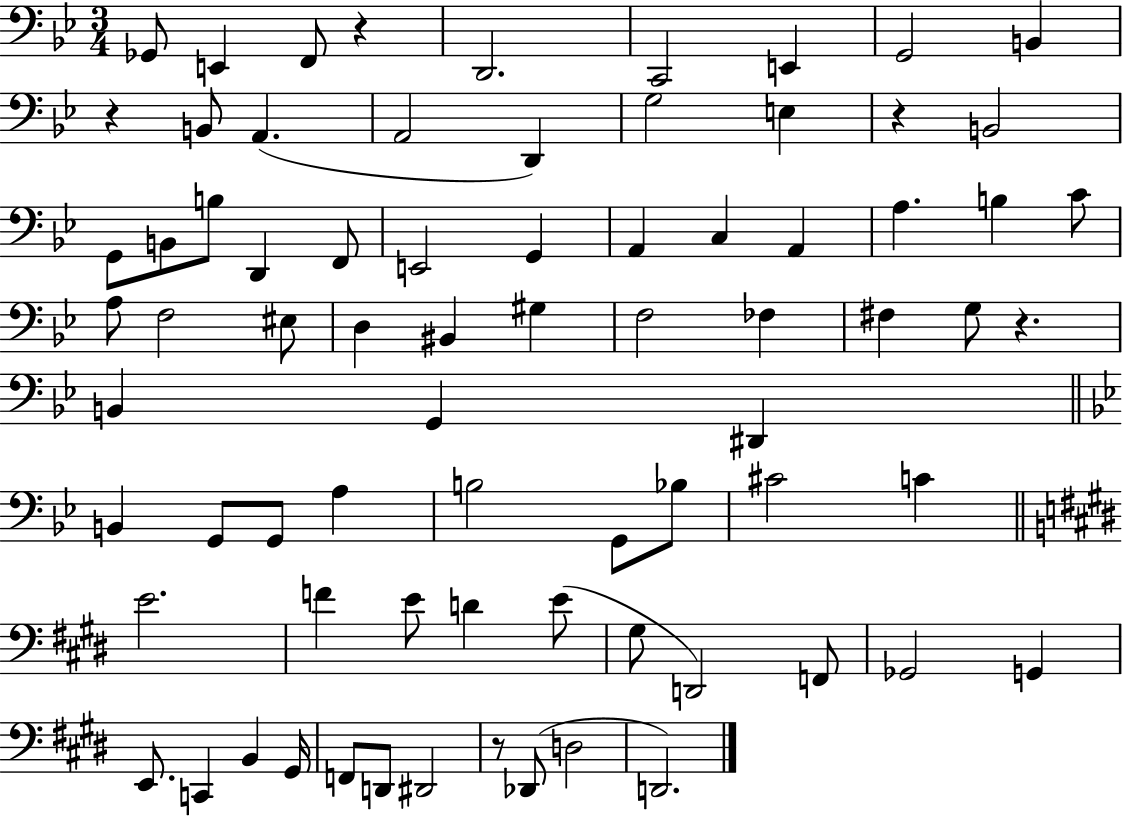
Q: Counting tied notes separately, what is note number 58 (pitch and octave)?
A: F2